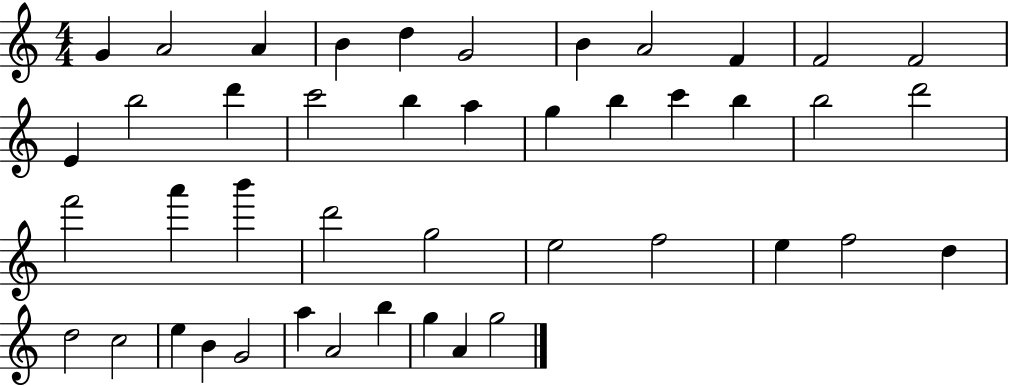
{
  \clef treble
  \numericTimeSignature
  \time 4/4
  \key c \major
  g'4 a'2 a'4 | b'4 d''4 g'2 | b'4 a'2 f'4 | f'2 f'2 | \break e'4 b''2 d'''4 | c'''2 b''4 a''4 | g''4 b''4 c'''4 b''4 | b''2 d'''2 | \break f'''2 a'''4 b'''4 | d'''2 g''2 | e''2 f''2 | e''4 f''2 d''4 | \break d''2 c''2 | e''4 b'4 g'2 | a''4 a'2 b''4 | g''4 a'4 g''2 | \break \bar "|."
}